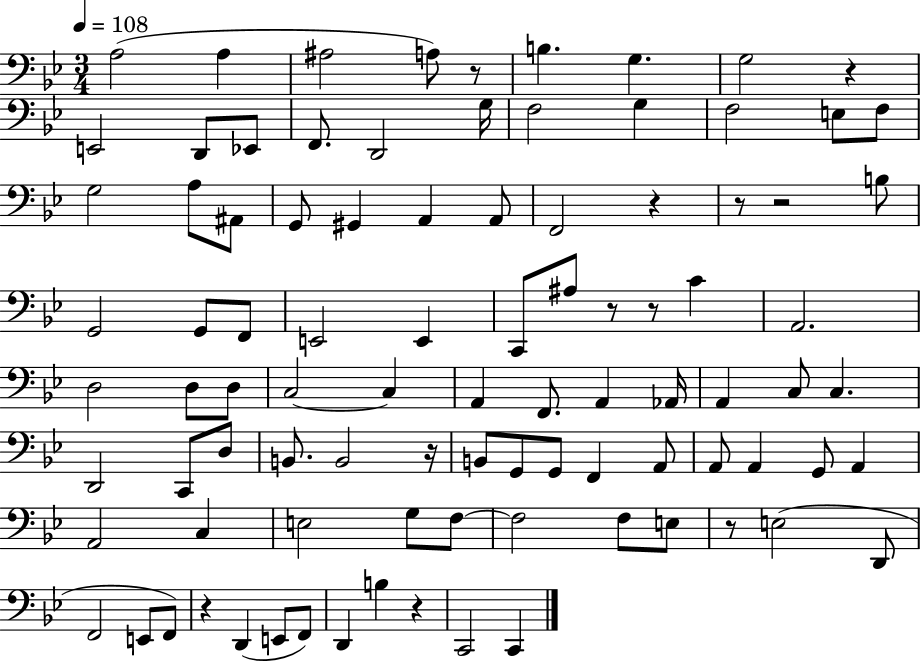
{
  \clef bass
  \numericTimeSignature
  \time 3/4
  \key bes \major
  \tempo 4 = 108
  a2( a4 | ais2 a8) r8 | b4. g4. | g2 r4 | \break e,2 d,8 ees,8 | f,8. d,2 g16 | f2 g4 | f2 e8 f8 | \break g2 a8 ais,8 | g,8 gis,4 a,4 a,8 | f,2 r4 | r8 r2 b8 | \break g,2 g,8 f,8 | e,2 e,4 | c,8 ais8 r8 r8 c'4 | a,2. | \break d2 d8 d8 | c2~ c4 | a,4 f,8. a,4 aes,16 | a,4 c8 c4. | \break d,2 c,8 d8 | b,8. b,2 r16 | b,8 g,8 g,8 f,4 a,8 | a,8 a,4 g,8 a,4 | \break a,2 c4 | e2 g8 f8~ | f2 f8 e8 | r8 e2( d,8 | \break f,2 e,8 f,8) | r4 d,4( e,8 f,8) | d,4 b4 r4 | c,2 c,4 | \break \bar "|."
}